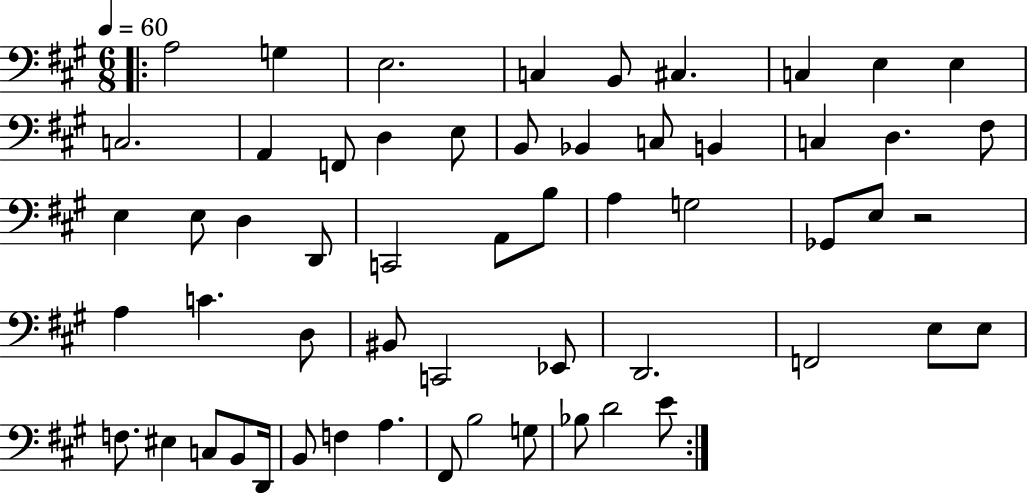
{
  \clef bass
  \numericTimeSignature
  \time 6/8
  \key a \major
  \tempo 4 = 60
  \repeat volta 2 { \bar ".|:" a2 g4 | e2. | c4 b,8 cis4. | c4 e4 e4 | \break c2. | a,4 f,8 d4 e8 | b,8 bes,4 c8 b,4 | c4 d4. fis8 | \break e4 e8 d4 d,8 | c,2 a,8 b8 | a4 g2 | ges,8 e8 r2 | \break a4 c'4. d8 | bis,8 c,2 ees,8 | d,2. | f,2 e8 e8 | \break f8. eis4 c8 b,8 d,16 | b,8 f4 a4. | fis,8 b2 g8 | bes8 d'2 e'8 | \break }
}